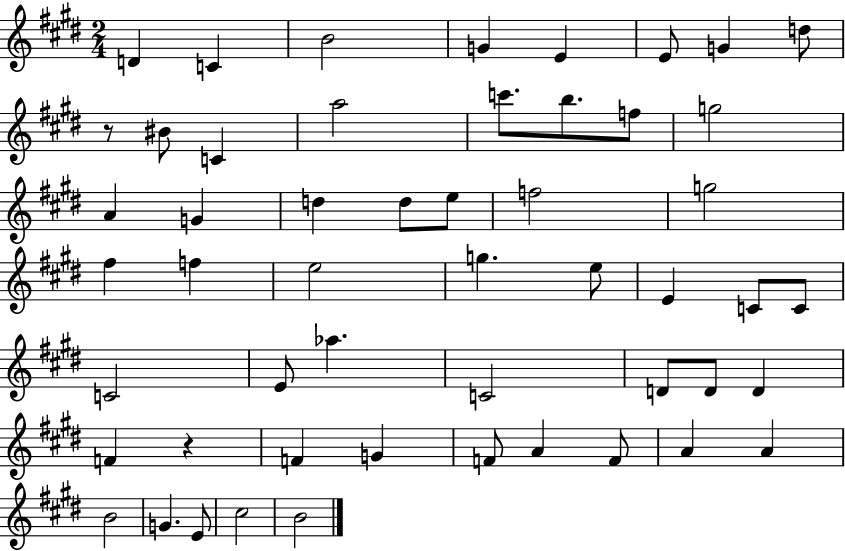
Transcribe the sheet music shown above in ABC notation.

X:1
T:
M:2/4
L:1/8
K:E
=D2 =C2 | B4 | =G2 E2 | E =G2 =d |
z ^B =C2 | a4 | =c'3/2 b3/2 =f | =g4 |
A2 =G2 | =d2 =d e | =f4 | =g4 |
f2 =f2 | e4 | =g3 e | E2 =C =C |
=C4 | E _a3 | =C4 | =D =D =D2 |
=F2 z2 | =F2 =G2 | =F A2 =F | A2 A2 |
B4 | =G3 E | c4 | B4 |]